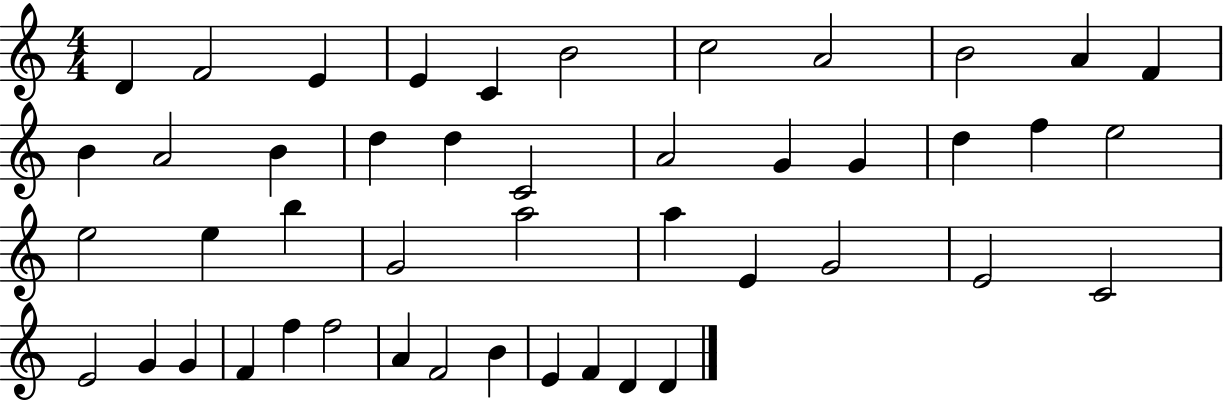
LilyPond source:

{
  \clef treble
  \numericTimeSignature
  \time 4/4
  \key c \major
  d'4 f'2 e'4 | e'4 c'4 b'2 | c''2 a'2 | b'2 a'4 f'4 | \break b'4 a'2 b'4 | d''4 d''4 c'2 | a'2 g'4 g'4 | d''4 f''4 e''2 | \break e''2 e''4 b''4 | g'2 a''2 | a''4 e'4 g'2 | e'2 c'2 | \break e'2 g'4 g'4 | f'4 f''4 f''2 | a'4 f'2 b'4 | e'4 f'4 d'4 d'4 | \break \bar "|."
}